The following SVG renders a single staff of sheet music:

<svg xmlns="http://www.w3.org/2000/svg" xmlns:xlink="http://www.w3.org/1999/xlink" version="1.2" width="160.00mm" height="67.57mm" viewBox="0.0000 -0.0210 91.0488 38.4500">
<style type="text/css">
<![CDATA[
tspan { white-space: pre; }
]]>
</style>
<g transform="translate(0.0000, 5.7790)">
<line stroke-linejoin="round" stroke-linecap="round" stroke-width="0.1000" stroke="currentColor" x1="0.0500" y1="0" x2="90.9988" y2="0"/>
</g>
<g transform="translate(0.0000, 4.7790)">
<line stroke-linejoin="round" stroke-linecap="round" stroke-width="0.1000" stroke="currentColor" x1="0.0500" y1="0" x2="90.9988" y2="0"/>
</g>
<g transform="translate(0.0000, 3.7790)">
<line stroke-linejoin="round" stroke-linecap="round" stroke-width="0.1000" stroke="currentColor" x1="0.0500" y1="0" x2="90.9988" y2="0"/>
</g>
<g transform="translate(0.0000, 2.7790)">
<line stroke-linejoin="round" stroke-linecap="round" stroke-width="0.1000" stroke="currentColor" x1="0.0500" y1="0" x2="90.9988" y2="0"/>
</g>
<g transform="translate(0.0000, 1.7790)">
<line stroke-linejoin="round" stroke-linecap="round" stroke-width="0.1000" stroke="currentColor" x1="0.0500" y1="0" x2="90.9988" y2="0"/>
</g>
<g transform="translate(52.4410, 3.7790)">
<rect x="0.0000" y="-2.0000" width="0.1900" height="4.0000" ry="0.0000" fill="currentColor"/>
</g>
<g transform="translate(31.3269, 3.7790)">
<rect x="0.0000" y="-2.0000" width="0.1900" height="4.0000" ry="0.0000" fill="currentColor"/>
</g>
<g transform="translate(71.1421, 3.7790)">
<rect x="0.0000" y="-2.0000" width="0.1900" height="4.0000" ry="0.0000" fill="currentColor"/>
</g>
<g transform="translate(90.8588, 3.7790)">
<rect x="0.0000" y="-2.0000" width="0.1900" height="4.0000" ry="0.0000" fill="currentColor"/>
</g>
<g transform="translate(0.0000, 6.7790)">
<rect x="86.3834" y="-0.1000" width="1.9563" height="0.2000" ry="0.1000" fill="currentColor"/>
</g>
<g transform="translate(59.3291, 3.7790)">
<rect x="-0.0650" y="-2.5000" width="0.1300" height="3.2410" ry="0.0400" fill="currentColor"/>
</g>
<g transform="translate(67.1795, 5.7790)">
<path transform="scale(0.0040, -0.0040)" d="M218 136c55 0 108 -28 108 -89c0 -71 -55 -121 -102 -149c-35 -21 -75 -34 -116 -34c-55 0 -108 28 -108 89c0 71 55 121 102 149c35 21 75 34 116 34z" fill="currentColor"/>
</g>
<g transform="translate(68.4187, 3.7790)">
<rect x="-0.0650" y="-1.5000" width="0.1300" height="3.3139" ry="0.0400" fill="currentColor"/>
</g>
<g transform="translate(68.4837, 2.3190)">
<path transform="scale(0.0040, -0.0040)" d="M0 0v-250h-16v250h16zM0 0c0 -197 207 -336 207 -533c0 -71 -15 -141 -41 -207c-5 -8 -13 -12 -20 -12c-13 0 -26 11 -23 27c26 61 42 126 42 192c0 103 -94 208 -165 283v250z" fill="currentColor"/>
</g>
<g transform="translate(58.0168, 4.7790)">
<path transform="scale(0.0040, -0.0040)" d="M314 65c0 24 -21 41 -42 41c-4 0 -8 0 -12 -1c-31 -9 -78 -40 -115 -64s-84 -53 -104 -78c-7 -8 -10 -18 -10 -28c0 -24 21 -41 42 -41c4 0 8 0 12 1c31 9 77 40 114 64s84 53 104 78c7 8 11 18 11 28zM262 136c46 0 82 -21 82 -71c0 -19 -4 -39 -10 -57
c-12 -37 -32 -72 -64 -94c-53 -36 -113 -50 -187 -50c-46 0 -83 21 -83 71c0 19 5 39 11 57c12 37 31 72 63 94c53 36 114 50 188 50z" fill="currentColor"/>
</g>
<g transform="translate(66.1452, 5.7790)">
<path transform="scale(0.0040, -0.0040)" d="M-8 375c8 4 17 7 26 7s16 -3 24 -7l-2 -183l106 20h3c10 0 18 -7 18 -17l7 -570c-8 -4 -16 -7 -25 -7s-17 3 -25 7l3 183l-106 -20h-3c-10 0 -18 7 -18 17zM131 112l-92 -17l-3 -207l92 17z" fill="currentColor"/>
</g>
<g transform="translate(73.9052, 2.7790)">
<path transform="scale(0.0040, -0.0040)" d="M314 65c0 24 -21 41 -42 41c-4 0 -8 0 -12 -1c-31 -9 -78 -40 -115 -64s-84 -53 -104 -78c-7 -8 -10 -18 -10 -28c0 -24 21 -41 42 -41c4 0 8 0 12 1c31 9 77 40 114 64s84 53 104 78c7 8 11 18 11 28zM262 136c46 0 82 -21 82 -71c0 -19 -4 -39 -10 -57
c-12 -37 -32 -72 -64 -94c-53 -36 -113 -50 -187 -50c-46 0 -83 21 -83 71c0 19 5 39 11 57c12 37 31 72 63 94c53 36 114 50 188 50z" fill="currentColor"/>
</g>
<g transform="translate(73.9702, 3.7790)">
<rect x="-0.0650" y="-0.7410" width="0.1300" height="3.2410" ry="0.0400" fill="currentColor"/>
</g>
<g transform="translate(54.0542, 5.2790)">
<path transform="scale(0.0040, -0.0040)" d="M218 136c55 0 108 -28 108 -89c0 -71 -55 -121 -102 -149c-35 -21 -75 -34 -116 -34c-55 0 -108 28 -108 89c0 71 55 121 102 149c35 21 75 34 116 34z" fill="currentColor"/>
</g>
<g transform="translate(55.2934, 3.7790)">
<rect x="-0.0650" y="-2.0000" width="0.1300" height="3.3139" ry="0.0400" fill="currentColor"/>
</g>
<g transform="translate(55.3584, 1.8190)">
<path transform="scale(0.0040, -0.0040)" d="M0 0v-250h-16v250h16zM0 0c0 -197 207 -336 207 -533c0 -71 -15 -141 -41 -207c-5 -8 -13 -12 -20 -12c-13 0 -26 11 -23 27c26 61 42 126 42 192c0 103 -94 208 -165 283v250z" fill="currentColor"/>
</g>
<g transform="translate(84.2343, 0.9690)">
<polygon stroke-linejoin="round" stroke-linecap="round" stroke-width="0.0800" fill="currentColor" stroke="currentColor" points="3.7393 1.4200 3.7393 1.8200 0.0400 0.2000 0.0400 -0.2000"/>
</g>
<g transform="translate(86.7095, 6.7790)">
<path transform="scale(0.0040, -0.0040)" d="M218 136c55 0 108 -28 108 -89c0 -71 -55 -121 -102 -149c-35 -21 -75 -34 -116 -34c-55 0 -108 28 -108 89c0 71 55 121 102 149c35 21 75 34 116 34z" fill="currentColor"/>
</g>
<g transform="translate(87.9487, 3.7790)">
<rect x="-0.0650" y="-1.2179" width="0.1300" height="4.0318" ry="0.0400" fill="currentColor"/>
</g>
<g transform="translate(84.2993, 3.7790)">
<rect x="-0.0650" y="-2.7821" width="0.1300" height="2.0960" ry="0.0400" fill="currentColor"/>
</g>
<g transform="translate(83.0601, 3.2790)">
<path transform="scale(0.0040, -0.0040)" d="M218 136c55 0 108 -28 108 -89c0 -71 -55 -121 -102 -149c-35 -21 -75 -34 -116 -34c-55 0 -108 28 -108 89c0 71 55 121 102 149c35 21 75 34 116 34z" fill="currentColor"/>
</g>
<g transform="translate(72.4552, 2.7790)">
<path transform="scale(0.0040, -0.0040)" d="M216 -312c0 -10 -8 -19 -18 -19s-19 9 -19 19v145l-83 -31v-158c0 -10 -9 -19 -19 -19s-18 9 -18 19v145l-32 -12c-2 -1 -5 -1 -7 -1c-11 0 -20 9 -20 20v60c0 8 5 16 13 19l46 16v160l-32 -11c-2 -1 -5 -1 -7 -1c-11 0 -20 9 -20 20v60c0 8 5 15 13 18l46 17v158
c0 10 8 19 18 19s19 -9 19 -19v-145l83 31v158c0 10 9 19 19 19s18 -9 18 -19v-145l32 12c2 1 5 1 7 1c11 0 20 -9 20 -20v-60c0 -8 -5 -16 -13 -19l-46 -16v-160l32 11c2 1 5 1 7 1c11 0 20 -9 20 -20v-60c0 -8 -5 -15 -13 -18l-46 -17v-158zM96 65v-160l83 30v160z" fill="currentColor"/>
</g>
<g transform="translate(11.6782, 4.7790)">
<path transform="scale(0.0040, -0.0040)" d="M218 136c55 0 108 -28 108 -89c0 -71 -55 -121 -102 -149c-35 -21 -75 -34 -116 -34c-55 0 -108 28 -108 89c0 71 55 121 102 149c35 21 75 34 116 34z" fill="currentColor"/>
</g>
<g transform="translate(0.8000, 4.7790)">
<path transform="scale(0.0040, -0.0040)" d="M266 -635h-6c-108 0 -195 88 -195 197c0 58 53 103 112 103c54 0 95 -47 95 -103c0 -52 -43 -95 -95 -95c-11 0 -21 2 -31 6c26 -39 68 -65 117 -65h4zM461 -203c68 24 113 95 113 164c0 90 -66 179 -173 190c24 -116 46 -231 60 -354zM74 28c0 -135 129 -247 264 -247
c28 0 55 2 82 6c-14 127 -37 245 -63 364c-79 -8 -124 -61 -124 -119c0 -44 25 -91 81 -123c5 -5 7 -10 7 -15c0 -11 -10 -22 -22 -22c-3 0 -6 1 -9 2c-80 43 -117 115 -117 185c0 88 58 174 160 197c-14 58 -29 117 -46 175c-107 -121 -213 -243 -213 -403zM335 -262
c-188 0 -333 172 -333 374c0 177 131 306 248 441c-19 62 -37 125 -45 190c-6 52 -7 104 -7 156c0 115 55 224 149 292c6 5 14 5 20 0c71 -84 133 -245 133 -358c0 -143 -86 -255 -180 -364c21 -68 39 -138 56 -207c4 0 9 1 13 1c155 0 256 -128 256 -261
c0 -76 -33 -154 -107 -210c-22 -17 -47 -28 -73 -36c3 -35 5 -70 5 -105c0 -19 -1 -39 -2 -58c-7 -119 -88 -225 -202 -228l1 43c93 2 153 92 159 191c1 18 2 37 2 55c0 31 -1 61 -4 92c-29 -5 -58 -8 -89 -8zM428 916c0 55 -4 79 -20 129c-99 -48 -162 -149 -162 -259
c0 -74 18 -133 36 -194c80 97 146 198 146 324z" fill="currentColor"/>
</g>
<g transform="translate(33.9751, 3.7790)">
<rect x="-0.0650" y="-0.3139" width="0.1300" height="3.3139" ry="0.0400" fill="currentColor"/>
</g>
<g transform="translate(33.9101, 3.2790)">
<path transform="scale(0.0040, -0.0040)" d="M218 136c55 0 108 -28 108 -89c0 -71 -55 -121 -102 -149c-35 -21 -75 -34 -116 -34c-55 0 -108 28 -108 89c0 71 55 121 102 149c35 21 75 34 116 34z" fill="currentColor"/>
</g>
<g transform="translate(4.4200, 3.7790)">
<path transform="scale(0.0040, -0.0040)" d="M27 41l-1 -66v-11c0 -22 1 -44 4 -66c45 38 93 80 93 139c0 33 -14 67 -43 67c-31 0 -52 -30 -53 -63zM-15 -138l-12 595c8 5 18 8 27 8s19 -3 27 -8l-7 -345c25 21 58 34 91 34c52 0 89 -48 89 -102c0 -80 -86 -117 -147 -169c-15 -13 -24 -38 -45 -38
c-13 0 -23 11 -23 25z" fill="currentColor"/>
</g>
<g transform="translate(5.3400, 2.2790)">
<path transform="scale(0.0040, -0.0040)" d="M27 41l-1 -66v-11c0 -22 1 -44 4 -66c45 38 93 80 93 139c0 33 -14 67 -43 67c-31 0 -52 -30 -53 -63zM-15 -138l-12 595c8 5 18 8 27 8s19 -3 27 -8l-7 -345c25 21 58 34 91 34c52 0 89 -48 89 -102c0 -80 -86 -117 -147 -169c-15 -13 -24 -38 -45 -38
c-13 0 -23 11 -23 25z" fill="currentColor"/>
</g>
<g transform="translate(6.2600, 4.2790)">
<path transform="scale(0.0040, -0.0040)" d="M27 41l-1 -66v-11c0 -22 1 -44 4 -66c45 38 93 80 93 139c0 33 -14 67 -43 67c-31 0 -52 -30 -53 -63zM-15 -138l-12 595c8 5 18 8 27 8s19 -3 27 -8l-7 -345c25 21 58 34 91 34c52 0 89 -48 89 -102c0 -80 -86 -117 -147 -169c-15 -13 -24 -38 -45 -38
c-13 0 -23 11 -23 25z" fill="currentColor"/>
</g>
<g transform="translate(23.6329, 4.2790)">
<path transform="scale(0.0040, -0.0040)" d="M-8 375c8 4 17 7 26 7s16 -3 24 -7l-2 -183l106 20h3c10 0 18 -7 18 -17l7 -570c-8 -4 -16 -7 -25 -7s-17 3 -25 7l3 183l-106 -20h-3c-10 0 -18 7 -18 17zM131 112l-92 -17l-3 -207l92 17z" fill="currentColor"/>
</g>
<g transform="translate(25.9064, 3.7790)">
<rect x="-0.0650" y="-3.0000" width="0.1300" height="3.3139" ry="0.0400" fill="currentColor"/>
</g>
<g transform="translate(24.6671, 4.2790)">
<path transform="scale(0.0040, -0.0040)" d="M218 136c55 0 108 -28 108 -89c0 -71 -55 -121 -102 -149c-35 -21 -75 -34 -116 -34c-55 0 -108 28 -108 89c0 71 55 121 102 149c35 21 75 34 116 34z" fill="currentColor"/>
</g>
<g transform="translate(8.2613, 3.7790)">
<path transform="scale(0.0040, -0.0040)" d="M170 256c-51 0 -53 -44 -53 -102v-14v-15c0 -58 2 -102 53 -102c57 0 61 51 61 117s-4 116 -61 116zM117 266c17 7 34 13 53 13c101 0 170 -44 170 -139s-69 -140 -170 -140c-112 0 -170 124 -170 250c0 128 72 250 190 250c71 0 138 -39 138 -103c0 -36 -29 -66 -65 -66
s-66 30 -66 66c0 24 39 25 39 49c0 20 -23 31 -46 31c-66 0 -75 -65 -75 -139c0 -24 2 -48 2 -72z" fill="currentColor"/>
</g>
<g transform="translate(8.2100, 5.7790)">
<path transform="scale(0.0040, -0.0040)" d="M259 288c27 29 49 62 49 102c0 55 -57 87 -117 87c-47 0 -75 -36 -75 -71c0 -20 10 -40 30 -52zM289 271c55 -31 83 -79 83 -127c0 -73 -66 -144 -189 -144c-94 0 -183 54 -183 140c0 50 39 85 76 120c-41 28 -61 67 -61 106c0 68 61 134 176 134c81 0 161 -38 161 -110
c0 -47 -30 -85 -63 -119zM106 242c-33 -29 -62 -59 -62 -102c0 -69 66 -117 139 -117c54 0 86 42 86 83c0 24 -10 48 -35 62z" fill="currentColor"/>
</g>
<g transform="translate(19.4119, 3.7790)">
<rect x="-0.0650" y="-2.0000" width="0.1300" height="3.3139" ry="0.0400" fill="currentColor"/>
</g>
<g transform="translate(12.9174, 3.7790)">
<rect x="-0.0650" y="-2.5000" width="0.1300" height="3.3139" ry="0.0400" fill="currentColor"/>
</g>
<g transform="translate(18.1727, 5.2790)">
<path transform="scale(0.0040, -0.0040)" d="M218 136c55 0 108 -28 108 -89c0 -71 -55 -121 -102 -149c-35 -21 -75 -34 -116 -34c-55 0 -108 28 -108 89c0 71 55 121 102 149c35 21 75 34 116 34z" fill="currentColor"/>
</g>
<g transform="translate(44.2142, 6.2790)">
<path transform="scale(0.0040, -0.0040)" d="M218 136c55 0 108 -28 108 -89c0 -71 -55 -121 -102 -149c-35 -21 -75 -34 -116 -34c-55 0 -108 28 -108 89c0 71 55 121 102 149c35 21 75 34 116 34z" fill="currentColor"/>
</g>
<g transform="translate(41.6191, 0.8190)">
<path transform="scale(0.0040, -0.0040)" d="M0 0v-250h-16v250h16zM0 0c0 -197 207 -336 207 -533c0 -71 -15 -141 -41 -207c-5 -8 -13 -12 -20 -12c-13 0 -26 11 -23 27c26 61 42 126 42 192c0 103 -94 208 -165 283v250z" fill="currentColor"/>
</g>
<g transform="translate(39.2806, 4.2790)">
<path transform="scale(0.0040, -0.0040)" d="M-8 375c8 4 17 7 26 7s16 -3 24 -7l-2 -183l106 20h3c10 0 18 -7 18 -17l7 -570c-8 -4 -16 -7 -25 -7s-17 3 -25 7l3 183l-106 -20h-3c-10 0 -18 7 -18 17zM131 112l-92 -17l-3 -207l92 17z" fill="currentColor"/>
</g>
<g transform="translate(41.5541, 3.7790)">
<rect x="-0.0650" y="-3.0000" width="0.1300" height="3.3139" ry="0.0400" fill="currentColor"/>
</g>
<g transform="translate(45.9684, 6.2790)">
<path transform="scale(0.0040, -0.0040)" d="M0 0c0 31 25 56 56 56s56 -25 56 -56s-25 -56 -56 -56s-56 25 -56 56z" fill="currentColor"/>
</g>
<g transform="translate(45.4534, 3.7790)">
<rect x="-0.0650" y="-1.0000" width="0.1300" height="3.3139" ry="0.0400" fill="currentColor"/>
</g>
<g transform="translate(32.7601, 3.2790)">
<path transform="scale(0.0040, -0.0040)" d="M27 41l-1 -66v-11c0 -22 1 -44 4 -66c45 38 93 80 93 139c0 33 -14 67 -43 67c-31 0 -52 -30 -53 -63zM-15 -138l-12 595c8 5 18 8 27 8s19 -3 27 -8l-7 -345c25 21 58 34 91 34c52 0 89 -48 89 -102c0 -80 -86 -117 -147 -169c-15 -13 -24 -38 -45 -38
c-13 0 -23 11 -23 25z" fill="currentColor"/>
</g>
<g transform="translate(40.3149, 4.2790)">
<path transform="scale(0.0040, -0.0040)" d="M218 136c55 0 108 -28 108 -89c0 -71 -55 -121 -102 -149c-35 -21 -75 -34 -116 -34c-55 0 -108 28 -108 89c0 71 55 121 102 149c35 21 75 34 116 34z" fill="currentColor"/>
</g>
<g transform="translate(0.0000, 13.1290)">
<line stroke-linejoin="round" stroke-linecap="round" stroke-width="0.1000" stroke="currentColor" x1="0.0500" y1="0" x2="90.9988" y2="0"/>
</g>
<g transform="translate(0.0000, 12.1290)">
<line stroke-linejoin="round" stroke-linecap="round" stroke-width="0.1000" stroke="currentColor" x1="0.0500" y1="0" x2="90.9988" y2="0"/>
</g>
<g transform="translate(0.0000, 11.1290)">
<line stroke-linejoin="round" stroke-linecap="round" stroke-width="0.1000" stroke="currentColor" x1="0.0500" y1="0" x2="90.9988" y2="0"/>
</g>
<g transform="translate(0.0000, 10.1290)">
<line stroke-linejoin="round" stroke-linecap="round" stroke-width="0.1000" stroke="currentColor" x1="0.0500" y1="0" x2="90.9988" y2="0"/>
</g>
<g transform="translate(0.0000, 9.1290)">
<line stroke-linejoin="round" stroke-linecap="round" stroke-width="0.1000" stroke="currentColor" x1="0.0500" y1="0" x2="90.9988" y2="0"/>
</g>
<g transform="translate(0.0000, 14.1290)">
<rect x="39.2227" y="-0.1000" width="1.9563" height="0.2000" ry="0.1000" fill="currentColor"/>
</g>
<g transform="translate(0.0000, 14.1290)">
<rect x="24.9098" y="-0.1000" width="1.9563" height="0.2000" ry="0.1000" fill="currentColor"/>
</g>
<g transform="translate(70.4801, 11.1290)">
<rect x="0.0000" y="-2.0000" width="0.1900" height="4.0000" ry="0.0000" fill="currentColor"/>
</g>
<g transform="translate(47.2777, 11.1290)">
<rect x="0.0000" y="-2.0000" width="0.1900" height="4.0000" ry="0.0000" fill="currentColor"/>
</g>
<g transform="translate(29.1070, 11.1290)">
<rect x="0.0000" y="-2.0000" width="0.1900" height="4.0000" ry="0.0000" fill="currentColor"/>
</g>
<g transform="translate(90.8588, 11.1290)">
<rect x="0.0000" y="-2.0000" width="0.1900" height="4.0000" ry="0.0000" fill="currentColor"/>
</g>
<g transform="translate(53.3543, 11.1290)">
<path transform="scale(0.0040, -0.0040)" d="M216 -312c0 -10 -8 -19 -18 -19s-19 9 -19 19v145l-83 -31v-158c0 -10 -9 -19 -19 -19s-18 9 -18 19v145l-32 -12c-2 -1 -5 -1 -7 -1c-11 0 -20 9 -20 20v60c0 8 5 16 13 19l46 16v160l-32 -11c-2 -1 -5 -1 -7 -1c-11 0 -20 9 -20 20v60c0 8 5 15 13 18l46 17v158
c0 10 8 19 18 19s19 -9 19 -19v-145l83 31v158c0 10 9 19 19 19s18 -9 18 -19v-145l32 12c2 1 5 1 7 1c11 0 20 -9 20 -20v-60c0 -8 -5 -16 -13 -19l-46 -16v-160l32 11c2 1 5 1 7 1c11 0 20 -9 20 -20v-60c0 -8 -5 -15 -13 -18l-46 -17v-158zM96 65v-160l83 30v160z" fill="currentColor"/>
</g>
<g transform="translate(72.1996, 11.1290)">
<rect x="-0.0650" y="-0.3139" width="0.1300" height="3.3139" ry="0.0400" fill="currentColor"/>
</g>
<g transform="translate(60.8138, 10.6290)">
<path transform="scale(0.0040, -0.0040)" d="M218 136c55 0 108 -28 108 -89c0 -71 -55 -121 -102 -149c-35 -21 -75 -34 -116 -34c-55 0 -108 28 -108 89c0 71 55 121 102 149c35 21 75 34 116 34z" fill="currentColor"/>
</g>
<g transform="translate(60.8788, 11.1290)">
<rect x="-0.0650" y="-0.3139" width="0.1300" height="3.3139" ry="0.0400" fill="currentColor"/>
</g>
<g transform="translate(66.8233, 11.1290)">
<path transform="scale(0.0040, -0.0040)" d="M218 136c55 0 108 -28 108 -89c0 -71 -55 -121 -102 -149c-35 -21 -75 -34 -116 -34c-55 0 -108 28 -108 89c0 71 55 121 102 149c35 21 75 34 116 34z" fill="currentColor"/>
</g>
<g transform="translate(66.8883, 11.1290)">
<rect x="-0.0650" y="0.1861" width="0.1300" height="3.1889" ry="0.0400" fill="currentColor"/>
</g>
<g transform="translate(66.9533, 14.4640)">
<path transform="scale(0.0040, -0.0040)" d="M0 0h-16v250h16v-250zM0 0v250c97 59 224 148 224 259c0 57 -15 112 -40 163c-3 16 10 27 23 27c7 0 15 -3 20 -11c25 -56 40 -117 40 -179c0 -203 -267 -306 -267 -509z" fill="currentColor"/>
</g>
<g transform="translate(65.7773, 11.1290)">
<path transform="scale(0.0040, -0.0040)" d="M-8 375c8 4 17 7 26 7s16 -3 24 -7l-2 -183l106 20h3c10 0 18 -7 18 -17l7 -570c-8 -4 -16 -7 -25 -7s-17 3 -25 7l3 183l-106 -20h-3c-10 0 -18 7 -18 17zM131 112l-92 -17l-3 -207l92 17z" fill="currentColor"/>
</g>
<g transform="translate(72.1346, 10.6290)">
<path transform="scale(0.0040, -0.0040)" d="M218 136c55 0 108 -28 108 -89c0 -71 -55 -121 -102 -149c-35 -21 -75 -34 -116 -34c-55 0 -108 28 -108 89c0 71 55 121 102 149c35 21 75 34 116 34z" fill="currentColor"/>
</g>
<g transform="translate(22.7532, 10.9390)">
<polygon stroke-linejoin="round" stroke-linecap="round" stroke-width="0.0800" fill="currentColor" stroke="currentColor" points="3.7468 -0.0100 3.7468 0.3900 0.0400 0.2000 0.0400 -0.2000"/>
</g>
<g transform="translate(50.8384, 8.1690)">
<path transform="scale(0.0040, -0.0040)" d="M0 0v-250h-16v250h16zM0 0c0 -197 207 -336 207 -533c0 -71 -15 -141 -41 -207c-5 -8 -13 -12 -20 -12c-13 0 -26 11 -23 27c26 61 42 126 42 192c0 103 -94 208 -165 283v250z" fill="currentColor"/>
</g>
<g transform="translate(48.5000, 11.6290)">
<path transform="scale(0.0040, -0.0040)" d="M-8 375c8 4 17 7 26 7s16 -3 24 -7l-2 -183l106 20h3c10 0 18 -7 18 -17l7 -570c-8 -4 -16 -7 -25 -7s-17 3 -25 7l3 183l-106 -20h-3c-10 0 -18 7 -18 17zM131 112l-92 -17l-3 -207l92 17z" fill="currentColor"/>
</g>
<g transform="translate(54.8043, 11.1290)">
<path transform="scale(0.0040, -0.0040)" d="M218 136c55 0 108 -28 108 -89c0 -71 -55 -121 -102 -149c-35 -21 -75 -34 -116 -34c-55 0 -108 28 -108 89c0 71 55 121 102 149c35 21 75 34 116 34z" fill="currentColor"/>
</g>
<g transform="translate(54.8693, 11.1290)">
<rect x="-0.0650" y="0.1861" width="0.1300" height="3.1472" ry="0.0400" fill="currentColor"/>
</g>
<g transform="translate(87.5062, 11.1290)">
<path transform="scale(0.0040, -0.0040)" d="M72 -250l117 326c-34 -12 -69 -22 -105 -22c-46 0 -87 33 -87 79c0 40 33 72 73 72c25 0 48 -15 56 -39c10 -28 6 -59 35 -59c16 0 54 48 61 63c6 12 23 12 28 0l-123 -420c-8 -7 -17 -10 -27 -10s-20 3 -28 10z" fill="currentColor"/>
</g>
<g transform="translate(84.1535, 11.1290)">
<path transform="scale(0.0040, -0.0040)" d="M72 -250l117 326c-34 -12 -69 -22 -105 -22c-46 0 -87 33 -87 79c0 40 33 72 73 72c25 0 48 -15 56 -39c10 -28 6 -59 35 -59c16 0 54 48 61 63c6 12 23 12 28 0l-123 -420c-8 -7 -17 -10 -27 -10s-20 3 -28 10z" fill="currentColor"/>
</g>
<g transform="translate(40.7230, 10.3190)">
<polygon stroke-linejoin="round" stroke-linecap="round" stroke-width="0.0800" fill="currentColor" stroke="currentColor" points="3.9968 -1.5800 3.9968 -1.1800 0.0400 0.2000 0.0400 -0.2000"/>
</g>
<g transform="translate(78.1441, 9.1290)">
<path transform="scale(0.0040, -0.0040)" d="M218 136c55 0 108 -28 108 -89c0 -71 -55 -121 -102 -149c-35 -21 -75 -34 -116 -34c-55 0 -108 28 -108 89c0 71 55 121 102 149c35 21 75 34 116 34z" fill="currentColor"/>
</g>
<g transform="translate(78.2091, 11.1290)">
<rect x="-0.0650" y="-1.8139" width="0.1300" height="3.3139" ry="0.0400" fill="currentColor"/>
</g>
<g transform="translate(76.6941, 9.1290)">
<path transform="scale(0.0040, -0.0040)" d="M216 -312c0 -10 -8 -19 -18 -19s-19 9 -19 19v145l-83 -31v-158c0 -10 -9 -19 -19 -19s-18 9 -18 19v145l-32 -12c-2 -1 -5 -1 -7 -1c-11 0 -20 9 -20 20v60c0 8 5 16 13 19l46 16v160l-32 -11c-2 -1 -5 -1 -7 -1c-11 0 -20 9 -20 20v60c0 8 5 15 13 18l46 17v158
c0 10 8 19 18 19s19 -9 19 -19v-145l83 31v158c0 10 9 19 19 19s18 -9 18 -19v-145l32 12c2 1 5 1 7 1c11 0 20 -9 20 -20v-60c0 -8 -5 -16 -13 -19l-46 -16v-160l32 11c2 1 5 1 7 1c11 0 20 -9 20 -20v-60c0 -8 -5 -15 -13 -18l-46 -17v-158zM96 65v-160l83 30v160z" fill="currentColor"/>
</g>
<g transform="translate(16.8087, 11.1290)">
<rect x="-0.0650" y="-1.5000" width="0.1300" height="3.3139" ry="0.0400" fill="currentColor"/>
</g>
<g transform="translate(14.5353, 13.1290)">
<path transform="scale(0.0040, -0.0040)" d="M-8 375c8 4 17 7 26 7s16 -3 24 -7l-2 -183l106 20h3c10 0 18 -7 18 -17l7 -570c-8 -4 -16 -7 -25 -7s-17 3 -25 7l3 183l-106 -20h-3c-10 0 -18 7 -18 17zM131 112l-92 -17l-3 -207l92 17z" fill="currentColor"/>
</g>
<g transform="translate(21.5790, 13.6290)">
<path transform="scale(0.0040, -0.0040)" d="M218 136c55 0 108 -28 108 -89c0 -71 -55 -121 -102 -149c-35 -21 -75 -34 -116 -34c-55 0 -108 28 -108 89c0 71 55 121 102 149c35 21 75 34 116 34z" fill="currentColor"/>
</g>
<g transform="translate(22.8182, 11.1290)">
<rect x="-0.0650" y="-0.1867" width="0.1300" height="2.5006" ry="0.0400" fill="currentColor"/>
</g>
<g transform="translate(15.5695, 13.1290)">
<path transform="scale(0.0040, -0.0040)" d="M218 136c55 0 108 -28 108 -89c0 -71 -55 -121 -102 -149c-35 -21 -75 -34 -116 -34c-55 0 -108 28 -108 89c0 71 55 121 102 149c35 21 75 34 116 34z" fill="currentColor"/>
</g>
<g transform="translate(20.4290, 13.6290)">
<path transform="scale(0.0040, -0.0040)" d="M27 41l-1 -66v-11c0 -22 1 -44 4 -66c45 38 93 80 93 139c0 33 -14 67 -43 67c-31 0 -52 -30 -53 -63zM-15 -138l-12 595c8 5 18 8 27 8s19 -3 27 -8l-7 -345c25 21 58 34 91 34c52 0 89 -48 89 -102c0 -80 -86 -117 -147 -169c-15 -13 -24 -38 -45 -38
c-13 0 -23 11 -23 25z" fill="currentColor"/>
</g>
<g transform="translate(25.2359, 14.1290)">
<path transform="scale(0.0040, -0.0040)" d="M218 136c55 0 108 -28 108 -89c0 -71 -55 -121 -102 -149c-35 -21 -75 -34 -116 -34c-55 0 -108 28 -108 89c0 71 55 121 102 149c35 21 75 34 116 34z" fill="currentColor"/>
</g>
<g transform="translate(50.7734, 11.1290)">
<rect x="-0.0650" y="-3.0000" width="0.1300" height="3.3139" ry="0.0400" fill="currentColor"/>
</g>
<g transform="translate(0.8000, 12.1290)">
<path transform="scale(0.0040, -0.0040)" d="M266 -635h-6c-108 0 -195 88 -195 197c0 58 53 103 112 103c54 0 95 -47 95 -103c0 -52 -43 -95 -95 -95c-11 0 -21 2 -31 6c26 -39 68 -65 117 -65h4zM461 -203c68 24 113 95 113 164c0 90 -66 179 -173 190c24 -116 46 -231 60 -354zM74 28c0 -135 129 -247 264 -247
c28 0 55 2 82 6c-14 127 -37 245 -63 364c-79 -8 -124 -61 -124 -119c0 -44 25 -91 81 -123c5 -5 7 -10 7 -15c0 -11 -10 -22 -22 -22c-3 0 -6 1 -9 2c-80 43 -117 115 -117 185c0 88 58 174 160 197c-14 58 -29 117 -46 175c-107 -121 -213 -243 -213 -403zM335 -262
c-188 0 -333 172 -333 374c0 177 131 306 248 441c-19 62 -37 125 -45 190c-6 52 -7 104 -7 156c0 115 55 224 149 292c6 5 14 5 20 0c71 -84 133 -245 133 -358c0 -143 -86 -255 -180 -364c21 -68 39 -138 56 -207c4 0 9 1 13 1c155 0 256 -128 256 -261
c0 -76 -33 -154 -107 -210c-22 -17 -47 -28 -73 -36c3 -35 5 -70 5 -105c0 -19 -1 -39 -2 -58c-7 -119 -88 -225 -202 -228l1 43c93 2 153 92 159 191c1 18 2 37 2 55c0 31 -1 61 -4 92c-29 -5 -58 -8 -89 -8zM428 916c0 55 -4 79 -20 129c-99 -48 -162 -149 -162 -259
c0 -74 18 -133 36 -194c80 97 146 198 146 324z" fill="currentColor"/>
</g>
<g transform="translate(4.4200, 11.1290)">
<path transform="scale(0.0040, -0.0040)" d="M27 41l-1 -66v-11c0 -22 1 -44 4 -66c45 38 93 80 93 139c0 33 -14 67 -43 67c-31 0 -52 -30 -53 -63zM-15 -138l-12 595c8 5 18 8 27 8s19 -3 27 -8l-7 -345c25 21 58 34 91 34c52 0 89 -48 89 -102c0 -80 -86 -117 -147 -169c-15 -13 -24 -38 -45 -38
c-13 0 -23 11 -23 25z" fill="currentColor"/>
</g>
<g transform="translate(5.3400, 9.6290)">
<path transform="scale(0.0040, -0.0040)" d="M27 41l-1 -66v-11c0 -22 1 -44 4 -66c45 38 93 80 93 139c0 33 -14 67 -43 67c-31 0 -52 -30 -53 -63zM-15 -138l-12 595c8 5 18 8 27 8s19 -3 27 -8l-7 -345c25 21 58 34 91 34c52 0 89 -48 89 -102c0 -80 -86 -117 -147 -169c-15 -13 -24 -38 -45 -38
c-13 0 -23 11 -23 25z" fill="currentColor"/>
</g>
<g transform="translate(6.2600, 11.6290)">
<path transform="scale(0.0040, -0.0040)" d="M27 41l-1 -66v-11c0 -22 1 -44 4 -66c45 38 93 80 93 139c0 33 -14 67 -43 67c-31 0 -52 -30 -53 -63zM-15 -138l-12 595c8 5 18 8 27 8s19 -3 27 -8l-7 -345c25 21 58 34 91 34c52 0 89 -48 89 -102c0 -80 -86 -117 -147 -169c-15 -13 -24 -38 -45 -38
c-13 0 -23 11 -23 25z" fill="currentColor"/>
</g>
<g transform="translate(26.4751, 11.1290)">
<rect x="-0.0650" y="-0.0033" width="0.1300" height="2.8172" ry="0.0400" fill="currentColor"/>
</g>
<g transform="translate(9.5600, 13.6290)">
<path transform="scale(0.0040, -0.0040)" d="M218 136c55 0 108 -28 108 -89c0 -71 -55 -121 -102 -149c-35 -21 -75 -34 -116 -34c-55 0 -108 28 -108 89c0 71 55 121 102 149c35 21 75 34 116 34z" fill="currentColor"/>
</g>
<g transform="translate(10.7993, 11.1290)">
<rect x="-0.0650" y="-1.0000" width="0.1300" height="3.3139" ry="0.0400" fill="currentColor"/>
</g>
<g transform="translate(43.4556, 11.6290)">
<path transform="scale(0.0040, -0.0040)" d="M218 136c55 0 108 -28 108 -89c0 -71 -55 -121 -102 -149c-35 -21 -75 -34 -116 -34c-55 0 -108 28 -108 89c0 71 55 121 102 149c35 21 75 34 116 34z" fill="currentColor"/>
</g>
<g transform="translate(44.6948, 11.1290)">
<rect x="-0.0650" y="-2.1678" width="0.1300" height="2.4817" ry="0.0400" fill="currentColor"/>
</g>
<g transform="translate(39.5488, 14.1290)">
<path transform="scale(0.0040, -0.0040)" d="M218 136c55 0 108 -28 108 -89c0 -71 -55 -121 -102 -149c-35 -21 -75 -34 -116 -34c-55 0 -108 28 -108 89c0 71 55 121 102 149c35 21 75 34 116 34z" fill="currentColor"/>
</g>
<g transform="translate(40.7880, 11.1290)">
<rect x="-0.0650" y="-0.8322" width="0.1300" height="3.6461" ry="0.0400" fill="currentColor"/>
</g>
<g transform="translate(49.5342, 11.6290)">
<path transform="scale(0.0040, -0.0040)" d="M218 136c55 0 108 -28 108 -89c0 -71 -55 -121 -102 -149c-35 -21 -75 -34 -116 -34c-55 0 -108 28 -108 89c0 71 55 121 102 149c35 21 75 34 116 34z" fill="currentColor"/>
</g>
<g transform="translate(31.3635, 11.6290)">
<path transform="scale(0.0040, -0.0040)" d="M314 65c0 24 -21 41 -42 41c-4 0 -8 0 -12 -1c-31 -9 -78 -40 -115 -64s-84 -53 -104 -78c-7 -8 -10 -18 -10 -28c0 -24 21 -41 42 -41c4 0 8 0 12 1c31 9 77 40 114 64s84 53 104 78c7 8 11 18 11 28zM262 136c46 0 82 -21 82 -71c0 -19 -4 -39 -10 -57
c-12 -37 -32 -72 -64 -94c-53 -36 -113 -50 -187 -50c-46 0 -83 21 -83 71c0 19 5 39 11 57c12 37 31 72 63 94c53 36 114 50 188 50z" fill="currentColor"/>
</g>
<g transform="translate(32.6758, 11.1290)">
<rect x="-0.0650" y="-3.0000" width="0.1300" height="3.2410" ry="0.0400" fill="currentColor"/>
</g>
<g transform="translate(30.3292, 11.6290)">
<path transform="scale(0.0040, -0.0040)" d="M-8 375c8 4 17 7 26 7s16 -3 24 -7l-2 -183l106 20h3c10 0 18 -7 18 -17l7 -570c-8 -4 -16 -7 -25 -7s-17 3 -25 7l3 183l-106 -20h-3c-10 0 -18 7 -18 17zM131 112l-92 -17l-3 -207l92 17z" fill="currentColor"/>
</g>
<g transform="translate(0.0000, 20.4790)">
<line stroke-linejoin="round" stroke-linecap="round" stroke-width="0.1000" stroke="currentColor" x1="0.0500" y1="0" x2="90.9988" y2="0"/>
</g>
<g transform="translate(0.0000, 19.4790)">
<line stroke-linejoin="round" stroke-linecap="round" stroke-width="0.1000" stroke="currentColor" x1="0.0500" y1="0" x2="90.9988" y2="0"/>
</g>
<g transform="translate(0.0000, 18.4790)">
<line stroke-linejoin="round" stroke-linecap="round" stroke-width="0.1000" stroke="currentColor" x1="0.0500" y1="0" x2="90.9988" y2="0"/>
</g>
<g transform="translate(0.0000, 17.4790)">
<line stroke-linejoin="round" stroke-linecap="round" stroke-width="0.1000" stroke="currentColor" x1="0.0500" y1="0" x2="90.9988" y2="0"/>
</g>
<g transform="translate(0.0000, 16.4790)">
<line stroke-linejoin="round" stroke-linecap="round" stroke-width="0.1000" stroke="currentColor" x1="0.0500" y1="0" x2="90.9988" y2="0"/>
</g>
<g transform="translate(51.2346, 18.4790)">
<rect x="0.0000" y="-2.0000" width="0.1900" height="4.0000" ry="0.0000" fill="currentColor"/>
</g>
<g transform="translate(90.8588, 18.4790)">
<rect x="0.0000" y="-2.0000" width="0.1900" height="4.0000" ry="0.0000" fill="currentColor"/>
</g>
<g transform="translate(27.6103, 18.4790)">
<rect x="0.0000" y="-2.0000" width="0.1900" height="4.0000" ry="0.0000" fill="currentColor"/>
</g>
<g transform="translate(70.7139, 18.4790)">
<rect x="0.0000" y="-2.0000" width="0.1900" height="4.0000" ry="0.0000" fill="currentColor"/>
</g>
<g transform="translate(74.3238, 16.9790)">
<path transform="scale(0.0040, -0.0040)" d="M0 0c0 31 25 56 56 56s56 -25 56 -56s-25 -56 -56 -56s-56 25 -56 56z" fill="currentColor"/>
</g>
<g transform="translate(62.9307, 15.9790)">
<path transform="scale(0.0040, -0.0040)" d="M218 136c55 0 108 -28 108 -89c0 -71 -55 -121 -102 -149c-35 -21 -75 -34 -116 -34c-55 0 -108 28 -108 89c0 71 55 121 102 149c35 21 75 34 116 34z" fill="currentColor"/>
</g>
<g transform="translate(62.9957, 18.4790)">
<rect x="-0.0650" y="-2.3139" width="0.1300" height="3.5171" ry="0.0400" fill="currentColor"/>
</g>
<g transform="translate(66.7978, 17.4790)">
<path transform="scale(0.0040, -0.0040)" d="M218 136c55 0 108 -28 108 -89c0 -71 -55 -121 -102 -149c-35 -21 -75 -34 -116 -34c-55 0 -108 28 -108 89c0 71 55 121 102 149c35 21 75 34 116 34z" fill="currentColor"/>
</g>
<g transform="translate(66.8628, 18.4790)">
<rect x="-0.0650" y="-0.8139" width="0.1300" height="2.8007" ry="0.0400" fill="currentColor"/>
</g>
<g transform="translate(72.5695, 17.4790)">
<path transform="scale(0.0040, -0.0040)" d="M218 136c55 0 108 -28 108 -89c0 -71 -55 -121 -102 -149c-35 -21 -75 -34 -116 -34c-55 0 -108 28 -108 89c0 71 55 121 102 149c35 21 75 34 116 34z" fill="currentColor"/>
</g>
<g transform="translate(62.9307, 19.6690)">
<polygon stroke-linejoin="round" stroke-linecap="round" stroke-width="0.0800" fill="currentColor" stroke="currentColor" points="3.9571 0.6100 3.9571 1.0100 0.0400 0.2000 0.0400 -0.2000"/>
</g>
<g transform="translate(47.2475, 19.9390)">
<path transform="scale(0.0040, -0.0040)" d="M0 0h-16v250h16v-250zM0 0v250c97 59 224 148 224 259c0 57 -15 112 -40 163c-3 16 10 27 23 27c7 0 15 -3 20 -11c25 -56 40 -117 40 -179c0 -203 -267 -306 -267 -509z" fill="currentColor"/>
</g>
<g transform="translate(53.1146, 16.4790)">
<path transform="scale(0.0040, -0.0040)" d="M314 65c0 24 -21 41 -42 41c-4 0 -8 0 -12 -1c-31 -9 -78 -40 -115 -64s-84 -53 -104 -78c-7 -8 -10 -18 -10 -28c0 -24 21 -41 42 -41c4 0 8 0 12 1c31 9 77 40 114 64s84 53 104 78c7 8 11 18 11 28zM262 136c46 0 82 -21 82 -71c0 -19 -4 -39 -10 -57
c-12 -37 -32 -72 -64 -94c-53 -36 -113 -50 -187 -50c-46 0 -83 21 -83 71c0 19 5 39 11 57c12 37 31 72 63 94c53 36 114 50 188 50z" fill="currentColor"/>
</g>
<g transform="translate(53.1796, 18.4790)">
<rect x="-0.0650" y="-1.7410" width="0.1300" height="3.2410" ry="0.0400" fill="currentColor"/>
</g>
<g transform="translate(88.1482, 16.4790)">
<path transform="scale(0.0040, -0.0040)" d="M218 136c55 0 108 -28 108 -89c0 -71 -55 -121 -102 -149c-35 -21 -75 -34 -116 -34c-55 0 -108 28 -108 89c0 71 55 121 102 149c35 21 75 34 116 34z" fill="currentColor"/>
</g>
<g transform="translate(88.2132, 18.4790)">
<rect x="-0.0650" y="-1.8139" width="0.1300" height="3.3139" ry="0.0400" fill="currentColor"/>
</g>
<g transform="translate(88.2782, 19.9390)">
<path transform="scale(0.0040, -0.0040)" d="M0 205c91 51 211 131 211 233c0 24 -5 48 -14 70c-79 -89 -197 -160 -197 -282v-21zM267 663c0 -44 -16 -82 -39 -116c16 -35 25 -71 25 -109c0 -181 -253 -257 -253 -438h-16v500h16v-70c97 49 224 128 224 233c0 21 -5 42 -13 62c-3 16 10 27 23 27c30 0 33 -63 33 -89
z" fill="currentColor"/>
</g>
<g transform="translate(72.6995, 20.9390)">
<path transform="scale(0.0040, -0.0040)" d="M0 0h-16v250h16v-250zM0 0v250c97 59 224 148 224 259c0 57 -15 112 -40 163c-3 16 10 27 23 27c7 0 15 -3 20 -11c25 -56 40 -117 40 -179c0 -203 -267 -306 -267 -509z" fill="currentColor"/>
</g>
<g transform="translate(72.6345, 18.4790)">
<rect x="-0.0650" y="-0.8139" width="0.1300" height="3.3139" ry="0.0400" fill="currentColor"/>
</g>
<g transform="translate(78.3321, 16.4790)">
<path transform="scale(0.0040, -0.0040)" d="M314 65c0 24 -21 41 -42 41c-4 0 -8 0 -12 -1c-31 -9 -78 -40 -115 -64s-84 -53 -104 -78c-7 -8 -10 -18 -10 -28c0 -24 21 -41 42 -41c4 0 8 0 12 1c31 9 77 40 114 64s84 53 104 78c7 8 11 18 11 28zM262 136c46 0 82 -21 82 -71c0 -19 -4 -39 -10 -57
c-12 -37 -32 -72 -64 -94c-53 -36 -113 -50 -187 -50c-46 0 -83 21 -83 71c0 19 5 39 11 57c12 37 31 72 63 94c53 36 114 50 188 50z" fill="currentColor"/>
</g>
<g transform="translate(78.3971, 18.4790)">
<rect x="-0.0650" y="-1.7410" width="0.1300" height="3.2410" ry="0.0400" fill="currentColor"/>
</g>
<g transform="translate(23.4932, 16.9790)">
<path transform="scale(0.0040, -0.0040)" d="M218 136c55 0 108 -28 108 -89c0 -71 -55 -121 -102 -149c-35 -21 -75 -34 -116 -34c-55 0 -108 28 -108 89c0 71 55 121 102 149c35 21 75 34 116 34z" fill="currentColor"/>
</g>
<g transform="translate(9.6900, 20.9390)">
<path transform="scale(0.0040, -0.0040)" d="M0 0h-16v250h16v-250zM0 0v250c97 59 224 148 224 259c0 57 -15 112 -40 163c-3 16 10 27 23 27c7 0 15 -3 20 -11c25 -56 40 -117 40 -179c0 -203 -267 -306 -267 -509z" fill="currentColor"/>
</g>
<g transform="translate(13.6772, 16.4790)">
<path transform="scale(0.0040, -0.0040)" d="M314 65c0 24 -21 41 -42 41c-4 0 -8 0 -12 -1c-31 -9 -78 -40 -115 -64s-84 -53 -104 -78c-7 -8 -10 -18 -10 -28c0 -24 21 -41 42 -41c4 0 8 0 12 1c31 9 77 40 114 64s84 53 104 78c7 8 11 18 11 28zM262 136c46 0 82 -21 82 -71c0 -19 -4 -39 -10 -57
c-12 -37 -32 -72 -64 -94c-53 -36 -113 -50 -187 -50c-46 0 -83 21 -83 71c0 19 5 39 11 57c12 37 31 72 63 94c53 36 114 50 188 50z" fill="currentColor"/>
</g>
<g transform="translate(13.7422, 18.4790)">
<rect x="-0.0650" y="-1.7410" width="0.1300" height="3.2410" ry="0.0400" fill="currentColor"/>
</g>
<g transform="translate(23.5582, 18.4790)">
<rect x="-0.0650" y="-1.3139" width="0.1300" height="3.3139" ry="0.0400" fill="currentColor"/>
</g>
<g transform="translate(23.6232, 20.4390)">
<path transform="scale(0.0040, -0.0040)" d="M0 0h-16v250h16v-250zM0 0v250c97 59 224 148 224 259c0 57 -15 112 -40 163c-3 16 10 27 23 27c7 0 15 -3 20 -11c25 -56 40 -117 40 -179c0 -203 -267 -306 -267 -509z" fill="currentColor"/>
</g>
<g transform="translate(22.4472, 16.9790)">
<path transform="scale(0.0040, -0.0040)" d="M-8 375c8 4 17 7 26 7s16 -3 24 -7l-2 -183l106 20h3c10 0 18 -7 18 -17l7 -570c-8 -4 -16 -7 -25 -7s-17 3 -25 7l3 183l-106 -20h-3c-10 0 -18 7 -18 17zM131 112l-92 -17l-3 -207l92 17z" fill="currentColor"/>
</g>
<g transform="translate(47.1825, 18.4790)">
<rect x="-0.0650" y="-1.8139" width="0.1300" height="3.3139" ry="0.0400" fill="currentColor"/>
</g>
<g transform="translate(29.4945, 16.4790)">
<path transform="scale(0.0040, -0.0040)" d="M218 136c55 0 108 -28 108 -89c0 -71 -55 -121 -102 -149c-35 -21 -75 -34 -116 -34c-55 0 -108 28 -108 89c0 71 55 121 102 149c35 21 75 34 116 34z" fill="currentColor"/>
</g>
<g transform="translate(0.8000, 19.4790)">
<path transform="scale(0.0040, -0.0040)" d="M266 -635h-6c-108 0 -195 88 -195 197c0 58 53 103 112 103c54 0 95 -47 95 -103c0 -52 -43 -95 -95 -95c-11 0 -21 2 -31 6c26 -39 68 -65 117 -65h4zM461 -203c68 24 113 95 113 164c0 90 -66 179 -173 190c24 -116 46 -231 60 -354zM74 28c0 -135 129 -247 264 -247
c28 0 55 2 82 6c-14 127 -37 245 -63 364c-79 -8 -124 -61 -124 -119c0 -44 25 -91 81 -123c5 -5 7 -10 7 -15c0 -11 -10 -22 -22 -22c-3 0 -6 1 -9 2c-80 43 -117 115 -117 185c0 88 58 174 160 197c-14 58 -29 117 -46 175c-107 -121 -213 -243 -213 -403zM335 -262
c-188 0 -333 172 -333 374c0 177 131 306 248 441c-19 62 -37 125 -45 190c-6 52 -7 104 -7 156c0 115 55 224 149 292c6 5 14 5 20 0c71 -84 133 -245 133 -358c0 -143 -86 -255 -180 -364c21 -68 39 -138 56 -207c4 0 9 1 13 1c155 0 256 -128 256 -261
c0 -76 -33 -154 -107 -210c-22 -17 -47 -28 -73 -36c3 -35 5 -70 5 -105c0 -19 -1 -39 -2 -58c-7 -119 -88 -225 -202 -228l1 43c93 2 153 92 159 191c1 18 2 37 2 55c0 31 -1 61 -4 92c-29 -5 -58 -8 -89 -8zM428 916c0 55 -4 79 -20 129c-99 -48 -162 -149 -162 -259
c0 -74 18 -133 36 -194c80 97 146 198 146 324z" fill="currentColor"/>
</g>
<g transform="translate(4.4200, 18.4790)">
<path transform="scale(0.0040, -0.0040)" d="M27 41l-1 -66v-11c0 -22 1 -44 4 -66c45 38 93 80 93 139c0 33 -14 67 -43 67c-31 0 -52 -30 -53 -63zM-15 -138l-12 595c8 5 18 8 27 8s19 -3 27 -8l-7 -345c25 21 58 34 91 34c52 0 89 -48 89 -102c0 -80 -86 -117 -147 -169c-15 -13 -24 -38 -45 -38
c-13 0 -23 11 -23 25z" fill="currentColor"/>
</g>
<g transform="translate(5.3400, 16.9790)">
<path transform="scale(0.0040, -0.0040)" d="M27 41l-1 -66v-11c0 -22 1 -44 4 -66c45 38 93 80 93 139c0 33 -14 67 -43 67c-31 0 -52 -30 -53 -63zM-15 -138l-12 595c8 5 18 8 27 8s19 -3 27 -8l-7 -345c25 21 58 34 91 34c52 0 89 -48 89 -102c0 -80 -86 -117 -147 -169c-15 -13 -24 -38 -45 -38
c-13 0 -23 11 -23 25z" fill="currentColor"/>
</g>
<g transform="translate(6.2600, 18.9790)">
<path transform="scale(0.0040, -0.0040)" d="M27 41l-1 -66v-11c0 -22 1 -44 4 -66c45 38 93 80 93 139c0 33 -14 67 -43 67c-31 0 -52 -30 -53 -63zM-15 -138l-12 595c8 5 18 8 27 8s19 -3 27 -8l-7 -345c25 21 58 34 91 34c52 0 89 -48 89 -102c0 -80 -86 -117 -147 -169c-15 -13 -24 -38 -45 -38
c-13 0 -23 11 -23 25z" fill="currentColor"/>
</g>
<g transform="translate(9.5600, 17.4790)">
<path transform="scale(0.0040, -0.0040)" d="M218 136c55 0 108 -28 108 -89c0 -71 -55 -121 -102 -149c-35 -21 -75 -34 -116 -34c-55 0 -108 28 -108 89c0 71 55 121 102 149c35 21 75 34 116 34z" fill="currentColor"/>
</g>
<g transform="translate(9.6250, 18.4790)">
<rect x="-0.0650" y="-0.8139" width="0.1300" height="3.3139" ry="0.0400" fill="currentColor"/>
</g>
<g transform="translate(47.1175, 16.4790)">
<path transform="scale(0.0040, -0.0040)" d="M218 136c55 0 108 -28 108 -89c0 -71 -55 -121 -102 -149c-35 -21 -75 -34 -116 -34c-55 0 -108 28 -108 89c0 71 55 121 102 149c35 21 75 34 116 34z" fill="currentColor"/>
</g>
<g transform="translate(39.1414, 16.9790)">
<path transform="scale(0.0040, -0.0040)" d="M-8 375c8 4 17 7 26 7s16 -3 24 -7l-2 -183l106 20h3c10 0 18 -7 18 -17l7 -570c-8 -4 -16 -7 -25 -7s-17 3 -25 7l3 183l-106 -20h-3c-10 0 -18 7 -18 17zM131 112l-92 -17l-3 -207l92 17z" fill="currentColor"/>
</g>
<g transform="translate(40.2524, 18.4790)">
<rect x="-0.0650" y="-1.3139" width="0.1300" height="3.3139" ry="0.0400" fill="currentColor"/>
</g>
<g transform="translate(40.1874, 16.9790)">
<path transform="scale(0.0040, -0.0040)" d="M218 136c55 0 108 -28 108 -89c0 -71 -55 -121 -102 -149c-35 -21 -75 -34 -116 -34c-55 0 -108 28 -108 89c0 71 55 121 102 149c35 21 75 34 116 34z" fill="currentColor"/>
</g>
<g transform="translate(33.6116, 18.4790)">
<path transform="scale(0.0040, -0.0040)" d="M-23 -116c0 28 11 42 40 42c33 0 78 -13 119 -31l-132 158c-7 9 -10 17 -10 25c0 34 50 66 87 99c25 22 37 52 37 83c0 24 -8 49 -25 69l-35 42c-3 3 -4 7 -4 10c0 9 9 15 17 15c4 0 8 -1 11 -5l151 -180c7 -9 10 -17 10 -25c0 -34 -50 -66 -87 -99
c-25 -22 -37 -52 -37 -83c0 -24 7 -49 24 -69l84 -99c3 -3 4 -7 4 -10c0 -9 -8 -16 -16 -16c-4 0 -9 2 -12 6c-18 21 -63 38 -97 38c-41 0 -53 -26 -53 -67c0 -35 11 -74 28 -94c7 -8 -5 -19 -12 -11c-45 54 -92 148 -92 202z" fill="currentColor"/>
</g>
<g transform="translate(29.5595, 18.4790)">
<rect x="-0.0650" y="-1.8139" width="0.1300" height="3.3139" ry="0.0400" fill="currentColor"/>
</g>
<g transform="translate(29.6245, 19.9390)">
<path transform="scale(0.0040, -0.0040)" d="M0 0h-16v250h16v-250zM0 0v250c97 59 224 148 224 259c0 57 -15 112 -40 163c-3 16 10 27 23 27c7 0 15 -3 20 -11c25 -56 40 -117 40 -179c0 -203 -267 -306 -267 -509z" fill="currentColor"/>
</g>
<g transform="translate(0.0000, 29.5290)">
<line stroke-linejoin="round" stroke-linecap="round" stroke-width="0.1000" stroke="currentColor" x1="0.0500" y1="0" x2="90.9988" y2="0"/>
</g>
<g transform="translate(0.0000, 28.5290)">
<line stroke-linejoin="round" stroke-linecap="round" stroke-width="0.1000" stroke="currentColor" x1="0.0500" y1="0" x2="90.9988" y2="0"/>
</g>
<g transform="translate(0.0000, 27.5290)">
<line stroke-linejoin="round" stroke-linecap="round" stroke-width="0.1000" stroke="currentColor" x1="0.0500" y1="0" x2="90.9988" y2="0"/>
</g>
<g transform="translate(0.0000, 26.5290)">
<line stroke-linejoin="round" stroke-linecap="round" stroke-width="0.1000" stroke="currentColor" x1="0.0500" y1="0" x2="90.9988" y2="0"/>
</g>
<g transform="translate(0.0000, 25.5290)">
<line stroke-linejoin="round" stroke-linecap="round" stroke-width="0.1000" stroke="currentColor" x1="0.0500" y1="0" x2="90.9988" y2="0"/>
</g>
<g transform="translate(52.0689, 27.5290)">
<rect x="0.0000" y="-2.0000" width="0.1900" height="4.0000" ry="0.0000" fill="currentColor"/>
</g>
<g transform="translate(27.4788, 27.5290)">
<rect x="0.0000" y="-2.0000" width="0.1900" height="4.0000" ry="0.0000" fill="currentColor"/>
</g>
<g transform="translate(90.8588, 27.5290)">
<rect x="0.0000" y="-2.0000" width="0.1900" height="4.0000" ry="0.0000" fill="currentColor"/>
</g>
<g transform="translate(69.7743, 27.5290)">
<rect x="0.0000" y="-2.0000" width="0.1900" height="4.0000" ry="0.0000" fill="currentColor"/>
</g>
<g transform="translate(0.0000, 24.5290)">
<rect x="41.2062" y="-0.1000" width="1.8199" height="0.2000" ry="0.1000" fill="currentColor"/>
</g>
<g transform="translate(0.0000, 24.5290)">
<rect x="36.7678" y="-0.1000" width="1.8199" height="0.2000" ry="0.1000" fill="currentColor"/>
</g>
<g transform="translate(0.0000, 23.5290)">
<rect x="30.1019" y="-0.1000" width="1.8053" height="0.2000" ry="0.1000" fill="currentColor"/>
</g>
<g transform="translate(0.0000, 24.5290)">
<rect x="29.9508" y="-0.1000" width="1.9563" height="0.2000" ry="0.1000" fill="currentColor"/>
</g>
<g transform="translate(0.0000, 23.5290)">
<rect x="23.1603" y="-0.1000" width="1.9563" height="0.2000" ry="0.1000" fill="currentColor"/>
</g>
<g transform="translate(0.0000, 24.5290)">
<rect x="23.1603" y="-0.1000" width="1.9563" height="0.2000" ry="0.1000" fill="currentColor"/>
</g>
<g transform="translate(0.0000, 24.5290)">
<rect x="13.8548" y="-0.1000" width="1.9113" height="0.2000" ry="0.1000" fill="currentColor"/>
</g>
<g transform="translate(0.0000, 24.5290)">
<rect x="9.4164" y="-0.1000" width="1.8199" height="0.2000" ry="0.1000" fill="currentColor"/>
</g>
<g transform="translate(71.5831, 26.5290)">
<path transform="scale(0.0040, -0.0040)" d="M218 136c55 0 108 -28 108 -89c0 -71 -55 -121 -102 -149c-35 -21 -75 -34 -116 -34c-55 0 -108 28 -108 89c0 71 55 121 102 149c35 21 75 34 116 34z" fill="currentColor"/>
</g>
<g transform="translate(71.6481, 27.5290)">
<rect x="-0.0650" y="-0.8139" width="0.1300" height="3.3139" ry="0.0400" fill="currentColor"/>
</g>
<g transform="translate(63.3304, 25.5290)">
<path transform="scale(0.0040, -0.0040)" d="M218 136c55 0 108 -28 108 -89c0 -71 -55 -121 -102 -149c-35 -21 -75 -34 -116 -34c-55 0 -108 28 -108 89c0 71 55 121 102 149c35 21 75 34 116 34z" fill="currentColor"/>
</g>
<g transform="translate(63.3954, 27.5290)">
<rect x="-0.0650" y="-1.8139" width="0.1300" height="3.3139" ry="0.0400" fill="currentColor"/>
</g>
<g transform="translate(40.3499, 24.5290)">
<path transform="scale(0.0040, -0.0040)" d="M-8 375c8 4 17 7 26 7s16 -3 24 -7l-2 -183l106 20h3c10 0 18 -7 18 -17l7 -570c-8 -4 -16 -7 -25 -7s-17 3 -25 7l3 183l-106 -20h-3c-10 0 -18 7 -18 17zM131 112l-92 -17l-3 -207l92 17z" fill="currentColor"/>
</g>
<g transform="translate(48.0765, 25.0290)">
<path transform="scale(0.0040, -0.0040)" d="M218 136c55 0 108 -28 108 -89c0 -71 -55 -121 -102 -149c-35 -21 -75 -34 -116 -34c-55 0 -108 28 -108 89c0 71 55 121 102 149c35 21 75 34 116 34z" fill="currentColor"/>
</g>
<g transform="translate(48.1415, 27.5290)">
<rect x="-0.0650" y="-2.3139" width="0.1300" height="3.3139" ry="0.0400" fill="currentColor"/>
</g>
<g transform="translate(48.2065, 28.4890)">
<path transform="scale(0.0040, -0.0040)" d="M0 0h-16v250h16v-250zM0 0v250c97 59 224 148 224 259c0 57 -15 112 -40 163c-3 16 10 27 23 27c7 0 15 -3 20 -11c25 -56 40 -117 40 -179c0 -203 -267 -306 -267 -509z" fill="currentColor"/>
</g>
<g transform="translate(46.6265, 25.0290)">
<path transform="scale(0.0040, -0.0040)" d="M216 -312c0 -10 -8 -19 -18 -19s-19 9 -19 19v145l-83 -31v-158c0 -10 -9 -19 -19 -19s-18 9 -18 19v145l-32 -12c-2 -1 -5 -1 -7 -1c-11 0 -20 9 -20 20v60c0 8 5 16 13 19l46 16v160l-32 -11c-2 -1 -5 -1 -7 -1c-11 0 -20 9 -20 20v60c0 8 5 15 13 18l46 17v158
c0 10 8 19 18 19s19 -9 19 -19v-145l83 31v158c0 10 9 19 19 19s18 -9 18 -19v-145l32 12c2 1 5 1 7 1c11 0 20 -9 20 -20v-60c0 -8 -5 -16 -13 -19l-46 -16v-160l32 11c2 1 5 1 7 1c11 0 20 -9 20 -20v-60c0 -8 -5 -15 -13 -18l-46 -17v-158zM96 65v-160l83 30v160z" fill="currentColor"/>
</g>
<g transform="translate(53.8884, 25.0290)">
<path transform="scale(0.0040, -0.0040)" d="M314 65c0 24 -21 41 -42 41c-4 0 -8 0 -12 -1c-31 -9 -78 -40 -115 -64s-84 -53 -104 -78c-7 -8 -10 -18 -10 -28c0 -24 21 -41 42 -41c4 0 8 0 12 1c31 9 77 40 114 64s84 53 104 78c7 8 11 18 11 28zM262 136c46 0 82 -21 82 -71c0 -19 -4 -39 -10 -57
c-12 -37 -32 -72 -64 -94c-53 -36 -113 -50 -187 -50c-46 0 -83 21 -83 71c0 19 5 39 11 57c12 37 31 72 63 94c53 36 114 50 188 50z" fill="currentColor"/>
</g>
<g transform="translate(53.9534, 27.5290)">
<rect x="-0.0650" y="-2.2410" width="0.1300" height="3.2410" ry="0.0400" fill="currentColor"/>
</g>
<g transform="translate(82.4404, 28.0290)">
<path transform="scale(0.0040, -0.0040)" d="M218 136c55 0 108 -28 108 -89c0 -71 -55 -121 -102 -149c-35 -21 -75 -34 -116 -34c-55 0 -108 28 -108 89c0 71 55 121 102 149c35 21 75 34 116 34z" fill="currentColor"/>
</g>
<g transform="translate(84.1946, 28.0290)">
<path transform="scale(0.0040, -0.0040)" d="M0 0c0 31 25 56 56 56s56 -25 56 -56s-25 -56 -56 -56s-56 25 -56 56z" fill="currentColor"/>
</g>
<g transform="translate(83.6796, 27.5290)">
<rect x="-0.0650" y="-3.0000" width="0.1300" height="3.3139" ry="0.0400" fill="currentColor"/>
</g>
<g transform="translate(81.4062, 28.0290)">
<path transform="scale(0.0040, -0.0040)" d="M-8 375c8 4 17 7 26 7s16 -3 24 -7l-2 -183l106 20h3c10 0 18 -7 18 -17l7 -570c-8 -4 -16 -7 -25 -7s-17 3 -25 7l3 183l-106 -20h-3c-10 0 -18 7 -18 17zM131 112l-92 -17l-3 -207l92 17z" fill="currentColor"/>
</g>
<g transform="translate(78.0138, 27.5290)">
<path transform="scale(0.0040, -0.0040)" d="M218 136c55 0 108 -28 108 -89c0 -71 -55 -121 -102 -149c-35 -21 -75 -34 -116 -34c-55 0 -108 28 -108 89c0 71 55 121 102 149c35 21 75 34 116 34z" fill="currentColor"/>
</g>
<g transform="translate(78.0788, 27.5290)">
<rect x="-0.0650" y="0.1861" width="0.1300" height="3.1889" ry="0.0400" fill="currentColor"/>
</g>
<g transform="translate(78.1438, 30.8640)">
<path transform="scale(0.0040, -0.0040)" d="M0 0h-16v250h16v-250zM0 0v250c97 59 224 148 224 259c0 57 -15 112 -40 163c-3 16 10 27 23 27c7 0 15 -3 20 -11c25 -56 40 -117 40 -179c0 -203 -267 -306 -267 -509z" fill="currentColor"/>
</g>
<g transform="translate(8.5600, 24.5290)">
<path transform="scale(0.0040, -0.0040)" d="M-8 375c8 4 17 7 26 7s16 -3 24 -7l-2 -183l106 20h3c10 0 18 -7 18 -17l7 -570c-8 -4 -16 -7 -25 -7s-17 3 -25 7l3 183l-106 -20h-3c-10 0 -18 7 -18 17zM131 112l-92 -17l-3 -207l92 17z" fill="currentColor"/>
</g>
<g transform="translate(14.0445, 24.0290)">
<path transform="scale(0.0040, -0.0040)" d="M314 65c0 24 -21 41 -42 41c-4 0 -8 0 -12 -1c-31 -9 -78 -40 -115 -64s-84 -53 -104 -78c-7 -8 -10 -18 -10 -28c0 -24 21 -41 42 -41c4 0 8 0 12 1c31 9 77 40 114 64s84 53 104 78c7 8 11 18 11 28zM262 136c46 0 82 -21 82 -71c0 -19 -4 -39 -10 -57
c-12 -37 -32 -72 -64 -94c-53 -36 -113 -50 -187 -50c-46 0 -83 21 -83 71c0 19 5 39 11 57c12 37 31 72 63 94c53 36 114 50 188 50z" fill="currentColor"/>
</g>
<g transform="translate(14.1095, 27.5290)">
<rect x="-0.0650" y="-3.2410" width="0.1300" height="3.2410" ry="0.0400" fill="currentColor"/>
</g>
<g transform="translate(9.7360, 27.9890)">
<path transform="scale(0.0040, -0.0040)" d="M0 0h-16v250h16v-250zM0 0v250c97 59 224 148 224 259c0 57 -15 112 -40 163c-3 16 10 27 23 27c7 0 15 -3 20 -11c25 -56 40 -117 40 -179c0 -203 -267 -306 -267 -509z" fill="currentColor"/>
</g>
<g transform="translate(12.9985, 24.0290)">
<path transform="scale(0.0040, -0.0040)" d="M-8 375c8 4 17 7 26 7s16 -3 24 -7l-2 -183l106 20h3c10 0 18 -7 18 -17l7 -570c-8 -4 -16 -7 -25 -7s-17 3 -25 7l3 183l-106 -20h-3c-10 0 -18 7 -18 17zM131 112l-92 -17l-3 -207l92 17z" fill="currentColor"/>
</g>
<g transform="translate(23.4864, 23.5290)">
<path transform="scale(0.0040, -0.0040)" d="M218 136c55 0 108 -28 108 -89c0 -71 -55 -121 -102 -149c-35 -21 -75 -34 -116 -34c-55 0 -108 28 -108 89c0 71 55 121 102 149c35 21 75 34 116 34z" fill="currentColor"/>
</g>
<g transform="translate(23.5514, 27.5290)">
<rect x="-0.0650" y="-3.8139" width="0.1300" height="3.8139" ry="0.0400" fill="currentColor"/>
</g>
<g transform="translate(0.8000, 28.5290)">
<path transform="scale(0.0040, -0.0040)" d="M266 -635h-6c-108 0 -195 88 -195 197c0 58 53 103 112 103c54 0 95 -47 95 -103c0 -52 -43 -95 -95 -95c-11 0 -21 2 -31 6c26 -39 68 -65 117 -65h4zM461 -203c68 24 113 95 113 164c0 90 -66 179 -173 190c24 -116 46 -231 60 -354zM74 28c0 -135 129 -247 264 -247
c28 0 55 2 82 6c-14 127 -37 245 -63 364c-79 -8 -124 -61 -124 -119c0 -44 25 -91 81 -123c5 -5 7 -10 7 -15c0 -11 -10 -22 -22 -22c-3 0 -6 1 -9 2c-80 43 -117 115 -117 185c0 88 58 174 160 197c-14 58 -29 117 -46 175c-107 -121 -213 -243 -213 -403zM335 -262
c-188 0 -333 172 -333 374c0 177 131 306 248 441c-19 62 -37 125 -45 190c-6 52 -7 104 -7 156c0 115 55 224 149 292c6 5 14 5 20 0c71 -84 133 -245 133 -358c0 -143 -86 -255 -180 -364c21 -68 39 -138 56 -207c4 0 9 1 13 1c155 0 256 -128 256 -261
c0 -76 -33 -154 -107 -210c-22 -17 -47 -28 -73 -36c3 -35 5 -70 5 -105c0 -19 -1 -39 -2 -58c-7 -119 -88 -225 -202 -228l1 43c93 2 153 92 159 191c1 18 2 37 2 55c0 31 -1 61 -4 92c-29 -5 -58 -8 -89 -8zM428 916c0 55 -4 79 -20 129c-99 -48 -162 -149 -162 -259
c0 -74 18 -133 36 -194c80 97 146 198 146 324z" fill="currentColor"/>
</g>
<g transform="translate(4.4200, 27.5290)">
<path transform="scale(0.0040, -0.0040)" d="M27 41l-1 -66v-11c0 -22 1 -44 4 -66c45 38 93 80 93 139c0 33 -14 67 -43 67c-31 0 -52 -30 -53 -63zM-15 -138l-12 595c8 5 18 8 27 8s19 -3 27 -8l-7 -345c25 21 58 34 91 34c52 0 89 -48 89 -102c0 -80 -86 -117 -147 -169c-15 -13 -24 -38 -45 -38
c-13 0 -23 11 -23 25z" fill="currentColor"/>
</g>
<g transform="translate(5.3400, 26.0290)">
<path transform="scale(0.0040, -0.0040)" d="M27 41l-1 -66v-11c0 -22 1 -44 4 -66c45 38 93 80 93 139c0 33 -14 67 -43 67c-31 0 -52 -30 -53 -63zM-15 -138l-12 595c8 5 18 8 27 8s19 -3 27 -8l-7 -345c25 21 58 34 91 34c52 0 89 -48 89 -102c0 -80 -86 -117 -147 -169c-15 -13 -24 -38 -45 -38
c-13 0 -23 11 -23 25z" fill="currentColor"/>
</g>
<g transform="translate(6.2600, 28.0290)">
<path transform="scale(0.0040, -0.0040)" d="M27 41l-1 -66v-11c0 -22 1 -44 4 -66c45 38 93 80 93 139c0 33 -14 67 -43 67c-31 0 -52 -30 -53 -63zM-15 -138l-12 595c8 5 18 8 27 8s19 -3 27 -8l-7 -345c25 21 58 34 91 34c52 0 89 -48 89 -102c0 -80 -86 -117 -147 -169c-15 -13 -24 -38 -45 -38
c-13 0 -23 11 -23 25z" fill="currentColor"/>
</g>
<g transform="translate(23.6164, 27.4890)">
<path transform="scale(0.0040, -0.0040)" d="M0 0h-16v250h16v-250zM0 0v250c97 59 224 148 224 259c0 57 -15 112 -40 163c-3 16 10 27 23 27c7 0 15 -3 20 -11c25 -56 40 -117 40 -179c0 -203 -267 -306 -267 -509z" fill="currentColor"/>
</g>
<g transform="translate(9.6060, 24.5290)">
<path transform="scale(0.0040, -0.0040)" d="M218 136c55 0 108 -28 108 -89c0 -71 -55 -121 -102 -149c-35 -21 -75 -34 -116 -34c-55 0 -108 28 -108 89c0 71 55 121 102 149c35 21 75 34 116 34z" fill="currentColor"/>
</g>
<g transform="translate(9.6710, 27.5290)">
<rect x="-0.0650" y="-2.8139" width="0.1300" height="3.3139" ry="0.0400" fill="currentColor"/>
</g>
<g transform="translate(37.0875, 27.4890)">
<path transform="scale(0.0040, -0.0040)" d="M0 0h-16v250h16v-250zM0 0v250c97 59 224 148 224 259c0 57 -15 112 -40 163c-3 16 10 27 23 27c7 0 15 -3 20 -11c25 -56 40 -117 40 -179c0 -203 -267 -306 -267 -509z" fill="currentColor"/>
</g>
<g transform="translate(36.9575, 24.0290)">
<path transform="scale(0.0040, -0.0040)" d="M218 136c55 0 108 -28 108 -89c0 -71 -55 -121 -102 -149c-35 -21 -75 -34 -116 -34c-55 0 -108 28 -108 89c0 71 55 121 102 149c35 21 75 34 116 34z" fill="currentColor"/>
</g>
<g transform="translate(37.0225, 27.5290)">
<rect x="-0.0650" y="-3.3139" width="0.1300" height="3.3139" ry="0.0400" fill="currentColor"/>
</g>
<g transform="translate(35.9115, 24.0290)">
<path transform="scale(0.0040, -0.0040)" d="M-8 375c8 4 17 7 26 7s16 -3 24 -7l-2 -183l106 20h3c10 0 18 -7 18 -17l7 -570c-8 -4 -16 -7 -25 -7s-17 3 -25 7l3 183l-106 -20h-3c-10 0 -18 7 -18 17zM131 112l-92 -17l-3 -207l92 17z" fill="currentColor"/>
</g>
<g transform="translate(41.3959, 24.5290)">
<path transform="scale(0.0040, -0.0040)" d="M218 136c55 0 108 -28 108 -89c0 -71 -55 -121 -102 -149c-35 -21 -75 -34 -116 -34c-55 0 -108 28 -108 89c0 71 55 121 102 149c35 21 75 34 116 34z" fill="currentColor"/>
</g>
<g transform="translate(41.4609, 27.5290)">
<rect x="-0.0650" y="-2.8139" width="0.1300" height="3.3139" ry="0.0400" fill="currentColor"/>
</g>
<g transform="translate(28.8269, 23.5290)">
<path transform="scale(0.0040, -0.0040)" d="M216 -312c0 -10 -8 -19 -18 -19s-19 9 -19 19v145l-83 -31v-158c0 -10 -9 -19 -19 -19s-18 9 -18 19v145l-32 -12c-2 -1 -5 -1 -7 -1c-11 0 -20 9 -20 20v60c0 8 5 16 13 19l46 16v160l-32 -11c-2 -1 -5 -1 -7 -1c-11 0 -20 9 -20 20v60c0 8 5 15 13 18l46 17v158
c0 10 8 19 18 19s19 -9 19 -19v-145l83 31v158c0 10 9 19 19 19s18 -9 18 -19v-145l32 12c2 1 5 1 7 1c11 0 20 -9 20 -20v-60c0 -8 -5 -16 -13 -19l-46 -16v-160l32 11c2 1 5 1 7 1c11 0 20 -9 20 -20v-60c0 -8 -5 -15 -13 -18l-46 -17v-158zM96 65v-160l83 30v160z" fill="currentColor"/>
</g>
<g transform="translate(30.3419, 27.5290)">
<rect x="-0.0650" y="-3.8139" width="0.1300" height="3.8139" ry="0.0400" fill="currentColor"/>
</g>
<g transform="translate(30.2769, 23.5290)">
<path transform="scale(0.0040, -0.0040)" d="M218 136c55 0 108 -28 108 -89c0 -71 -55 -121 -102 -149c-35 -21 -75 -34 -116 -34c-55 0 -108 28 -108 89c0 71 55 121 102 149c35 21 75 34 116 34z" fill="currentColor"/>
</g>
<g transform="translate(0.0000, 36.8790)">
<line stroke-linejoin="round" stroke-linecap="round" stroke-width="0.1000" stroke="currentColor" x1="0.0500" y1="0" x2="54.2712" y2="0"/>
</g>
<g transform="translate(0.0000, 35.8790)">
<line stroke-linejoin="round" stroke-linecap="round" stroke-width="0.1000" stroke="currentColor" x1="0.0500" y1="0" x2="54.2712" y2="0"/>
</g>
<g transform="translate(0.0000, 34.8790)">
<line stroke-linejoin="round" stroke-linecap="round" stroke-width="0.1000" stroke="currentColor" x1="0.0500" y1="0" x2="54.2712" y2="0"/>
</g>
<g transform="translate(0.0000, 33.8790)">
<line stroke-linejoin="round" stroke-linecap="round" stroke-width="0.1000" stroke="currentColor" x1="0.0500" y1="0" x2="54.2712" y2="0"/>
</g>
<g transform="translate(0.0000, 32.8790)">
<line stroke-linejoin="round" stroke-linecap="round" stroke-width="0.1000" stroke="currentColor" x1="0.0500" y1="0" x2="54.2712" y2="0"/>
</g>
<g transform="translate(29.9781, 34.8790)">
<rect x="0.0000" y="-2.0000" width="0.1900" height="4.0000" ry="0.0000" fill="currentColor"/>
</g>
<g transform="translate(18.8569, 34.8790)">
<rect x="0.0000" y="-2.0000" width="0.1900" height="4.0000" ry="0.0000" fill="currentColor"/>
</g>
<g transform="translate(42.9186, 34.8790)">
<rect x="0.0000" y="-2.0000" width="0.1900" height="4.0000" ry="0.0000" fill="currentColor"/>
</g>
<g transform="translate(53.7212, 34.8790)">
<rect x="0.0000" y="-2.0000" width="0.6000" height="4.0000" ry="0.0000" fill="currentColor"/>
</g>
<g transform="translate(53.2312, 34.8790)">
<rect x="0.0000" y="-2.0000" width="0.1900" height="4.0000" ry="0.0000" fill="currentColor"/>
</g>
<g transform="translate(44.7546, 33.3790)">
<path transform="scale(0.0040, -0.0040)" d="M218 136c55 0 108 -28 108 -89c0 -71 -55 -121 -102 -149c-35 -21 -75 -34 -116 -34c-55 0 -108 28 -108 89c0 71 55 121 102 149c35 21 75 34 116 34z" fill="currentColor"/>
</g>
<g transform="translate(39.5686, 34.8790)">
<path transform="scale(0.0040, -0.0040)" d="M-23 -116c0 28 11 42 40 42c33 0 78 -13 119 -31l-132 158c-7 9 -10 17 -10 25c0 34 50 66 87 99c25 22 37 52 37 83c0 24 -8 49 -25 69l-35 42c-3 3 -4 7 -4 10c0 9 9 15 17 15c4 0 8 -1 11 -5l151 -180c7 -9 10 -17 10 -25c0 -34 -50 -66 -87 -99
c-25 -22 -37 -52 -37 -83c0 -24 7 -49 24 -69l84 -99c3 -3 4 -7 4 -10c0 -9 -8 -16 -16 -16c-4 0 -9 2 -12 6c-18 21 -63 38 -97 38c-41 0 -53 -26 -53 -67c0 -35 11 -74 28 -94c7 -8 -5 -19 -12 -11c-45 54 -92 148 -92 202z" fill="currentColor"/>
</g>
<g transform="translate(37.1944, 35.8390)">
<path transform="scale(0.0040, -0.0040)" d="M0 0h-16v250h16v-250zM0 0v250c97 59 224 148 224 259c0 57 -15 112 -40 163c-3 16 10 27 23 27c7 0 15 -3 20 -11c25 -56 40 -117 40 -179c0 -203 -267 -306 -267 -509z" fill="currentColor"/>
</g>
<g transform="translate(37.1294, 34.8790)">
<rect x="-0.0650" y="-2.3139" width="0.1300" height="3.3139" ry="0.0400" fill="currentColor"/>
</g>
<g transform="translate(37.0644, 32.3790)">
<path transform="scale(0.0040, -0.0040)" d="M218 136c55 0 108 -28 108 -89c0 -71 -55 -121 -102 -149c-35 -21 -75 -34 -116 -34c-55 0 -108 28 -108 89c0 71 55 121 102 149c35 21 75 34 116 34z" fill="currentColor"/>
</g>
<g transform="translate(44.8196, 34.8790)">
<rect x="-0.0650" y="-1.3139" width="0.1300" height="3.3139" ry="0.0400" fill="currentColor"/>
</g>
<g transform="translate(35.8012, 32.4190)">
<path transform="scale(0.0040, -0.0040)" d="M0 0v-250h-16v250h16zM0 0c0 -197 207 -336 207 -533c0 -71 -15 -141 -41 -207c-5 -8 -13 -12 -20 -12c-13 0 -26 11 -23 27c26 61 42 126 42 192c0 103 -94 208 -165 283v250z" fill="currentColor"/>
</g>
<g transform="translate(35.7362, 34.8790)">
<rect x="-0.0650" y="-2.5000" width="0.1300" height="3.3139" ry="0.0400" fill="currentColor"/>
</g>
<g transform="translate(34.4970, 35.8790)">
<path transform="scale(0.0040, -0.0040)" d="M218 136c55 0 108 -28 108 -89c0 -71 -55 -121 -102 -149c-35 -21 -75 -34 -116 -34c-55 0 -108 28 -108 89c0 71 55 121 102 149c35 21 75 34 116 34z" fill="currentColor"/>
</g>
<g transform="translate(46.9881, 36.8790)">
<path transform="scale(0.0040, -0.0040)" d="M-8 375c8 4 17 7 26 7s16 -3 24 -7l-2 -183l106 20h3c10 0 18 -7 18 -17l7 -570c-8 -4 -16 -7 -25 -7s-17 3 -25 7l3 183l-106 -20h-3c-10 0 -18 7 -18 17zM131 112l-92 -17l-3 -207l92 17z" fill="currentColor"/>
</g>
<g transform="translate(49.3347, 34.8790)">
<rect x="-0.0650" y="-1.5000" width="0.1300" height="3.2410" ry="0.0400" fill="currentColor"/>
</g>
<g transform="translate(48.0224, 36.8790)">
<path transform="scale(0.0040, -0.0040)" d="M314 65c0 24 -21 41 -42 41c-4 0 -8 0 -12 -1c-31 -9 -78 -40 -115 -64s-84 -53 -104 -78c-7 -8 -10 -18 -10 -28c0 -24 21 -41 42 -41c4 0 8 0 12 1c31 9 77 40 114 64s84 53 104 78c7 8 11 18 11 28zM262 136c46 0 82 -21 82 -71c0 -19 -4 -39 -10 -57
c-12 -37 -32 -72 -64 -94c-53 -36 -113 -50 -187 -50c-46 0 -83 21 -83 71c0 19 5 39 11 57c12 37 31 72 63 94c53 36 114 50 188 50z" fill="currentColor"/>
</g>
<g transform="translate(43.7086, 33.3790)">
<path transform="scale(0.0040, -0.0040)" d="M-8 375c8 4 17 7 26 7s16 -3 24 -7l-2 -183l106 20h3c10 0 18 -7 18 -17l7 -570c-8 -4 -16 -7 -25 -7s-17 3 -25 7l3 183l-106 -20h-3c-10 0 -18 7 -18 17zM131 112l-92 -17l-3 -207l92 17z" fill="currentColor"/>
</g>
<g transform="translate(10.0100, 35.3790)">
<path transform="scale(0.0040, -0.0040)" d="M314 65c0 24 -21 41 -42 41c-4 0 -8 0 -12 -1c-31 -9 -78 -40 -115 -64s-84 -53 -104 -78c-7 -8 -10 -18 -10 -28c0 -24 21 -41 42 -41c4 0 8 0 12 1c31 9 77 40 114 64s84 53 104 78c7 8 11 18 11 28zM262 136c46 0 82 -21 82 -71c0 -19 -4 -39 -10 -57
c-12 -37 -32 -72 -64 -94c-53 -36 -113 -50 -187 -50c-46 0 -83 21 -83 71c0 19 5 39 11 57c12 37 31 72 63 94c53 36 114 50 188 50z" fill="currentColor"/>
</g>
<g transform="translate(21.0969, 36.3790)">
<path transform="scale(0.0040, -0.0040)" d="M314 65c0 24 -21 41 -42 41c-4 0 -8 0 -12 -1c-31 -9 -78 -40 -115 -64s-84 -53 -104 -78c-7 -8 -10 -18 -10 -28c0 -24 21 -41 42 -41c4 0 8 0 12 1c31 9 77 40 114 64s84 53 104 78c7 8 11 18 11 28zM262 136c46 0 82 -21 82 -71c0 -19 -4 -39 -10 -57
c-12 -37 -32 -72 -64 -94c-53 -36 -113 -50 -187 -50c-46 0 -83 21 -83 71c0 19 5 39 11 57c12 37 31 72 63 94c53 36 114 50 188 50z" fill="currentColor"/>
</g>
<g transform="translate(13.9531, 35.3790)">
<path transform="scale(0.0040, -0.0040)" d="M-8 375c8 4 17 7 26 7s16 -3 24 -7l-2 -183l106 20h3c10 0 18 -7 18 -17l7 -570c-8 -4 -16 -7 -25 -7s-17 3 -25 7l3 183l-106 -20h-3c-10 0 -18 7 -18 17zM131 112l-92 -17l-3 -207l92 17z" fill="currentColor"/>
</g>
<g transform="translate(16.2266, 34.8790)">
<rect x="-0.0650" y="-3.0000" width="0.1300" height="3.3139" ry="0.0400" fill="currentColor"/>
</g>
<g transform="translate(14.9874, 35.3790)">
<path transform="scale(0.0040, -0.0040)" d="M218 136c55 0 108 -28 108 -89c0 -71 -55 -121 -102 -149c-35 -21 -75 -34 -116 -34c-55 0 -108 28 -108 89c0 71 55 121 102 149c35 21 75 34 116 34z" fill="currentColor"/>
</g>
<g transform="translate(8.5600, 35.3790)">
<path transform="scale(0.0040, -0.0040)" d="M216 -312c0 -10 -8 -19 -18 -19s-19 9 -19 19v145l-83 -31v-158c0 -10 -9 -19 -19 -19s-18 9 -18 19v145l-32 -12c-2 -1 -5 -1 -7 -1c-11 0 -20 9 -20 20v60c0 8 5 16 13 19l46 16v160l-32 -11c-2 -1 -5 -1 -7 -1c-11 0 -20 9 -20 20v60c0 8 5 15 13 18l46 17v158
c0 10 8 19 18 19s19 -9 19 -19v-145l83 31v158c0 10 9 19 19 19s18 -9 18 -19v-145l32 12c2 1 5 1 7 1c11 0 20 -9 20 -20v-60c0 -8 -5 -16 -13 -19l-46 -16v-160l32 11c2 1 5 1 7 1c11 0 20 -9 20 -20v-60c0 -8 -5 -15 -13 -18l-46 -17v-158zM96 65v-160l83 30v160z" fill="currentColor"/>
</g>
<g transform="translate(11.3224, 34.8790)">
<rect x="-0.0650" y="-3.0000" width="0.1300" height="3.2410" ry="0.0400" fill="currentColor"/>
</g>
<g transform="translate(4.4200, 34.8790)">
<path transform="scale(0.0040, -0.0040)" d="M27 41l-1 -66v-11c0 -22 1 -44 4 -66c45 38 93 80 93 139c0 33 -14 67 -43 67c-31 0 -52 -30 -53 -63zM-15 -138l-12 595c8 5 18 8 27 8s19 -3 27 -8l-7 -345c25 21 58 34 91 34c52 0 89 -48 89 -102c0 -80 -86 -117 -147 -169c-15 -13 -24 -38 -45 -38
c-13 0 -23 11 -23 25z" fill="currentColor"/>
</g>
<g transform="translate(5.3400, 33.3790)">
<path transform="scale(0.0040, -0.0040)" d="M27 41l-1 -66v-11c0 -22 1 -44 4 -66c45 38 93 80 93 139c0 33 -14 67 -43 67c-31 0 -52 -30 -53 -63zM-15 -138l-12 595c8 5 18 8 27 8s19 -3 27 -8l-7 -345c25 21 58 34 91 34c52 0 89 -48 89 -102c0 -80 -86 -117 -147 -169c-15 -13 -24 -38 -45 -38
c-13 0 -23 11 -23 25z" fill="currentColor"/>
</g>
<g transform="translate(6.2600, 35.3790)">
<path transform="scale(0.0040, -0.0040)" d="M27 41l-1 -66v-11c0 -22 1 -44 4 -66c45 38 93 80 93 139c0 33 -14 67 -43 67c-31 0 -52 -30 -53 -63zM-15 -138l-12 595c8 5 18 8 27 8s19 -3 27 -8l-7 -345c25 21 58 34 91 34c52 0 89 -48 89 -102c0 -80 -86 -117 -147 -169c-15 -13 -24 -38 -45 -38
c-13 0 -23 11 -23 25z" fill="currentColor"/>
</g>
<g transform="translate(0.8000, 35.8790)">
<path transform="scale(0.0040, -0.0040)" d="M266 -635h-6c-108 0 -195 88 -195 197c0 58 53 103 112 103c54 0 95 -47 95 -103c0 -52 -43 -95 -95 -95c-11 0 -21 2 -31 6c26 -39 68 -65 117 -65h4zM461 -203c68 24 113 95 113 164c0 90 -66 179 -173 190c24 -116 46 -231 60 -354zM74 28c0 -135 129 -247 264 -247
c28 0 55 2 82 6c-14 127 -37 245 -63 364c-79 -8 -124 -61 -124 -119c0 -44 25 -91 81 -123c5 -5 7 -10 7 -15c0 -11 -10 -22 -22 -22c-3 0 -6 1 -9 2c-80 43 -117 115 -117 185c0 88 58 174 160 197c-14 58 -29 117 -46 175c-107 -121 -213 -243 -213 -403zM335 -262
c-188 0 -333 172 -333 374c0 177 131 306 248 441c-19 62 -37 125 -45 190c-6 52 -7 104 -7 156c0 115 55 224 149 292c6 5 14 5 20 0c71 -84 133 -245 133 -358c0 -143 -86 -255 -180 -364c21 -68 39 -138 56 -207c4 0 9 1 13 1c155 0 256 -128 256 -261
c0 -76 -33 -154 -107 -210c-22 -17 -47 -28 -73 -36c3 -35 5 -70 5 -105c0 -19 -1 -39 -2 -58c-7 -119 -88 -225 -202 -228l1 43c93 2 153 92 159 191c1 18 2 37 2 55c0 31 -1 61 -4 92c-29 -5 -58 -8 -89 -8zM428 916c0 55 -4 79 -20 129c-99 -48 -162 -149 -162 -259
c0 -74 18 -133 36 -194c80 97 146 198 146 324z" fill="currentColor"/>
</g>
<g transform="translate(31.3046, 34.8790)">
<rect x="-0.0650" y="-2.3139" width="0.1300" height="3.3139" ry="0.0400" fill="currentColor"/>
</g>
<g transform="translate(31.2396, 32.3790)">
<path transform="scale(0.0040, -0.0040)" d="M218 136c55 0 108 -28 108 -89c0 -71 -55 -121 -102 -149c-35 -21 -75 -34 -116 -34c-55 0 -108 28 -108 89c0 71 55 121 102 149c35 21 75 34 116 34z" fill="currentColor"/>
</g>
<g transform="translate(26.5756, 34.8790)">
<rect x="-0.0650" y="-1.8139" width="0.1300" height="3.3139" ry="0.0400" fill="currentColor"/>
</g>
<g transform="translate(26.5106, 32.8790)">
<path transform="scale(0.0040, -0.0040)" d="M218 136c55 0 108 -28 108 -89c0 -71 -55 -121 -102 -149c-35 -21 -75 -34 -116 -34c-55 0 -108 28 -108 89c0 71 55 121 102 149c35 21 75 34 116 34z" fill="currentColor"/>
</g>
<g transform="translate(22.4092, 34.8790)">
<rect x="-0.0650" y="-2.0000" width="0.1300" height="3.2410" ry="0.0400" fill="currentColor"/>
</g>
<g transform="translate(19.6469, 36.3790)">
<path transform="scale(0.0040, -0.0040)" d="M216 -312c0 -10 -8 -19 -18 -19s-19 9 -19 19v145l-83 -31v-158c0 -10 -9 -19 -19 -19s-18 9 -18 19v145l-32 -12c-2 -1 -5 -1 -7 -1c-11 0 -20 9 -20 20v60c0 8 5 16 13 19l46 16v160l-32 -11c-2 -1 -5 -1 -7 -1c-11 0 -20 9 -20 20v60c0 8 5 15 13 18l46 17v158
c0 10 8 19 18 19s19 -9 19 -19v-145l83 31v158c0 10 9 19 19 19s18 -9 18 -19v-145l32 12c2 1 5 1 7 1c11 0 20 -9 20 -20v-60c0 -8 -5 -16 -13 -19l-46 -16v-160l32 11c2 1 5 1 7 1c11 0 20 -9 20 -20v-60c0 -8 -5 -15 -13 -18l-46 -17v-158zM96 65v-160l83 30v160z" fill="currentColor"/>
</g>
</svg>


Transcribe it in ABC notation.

X:1
T:
M:6/8
L:1/8
K:Eb
G2 F2 =A2 | _c2 =A D3 | F G4 =E | ^d4 c C |
D2 =E2 _D C | =A4 C =A | =A ^B2 c2 =B | c2 ^f2 z z |
d f4 =e | f z2 =e2 f | f4 g d | d3/2 f4 f/2 |
=a =b4 c' | ^c'2 =b =a2 ^g | g4 f2 | d2 B =A3 |
^A4 =A2 | ^F4 =f2 | g2 G g z2 | =e2 =E4 |]